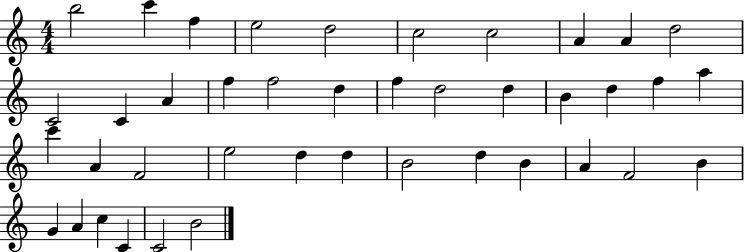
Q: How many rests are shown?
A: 0